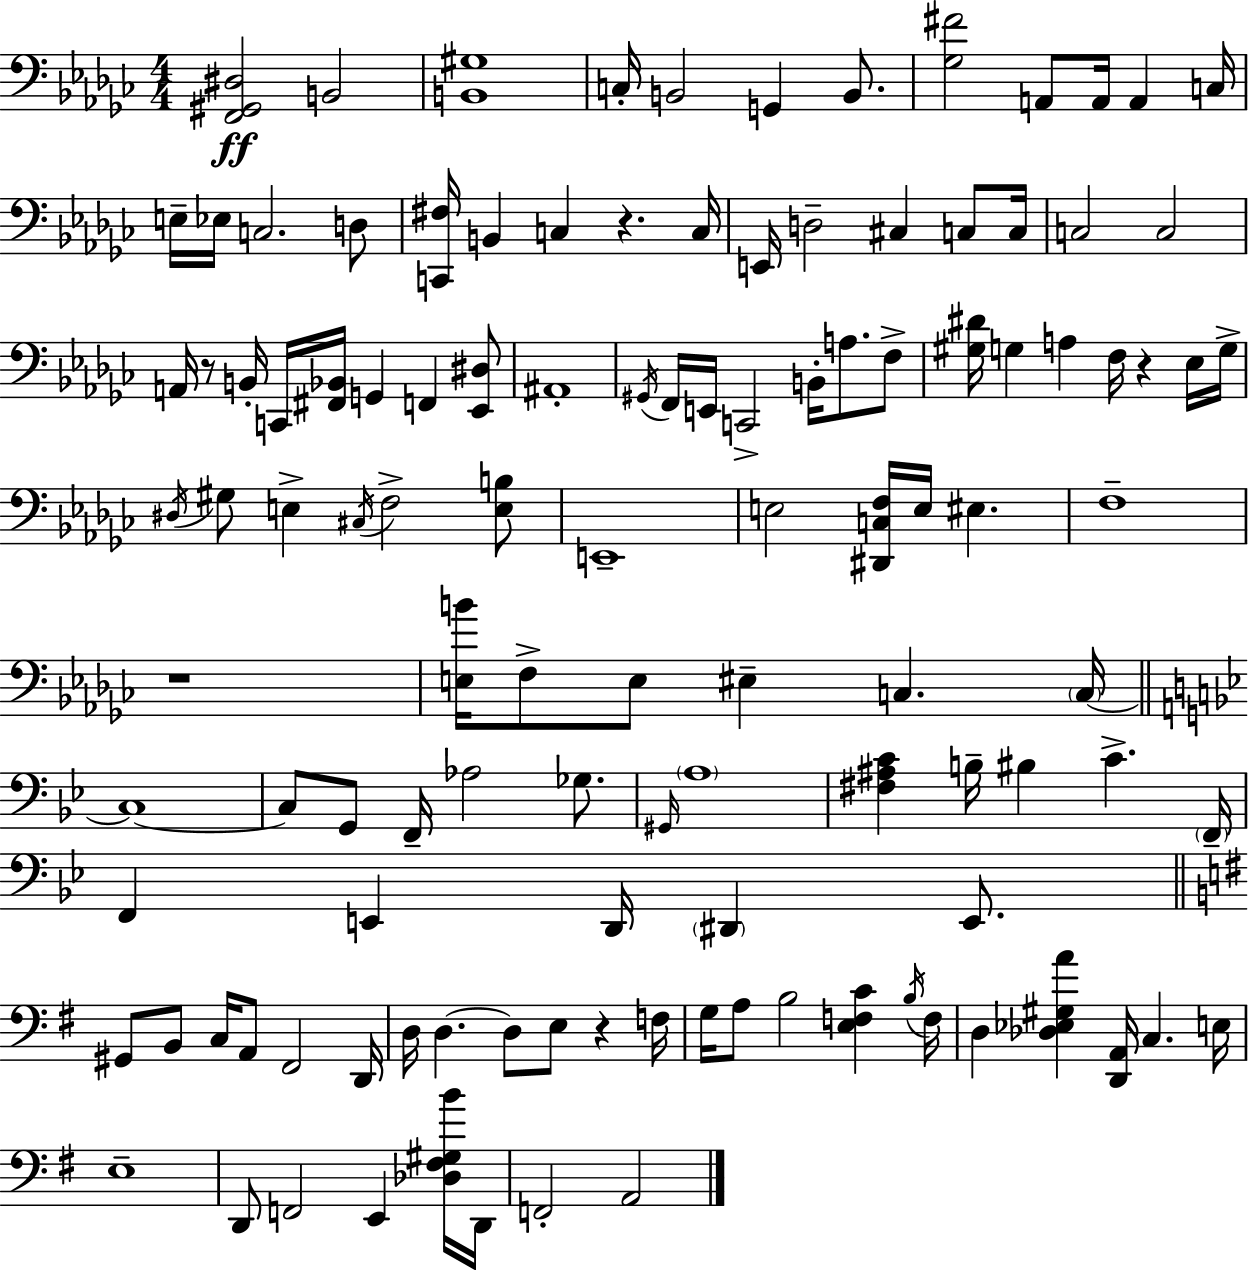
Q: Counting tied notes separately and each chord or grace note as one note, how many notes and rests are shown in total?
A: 119